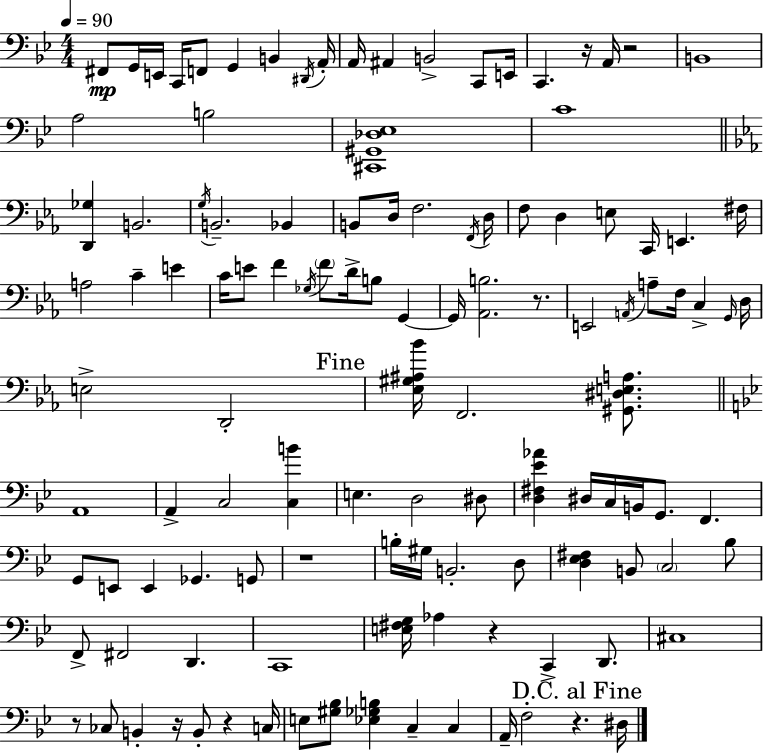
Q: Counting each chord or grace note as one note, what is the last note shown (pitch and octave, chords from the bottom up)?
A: D#3